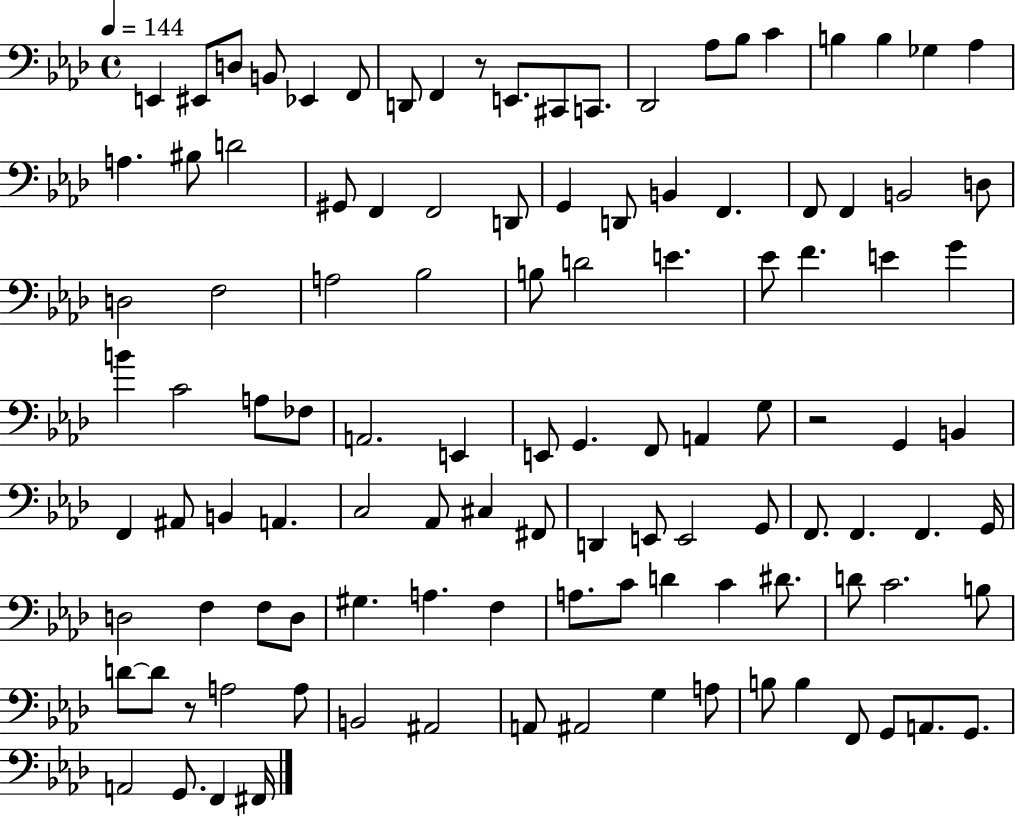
E2/q E#2/e D3/e B2/e Eb2/q F2/e D2/e F2/q R/e E2/e. C#2/e C2/e. Db2/h Ab3/e Bb3/e C4/q B3/q B3/q Gb3/q Ab3/q A3/q. B#3/e D4/h G#2/e F2/q F2/h D2/e G2/q D2/e B2/q F2/q. F2/e F2/q B2/h D3/e D3/h F3/h A3/h Bb3/h B3/e D4/h E4/q. Eb4/e F4/q. E4/q G4/q B4/q C4/h A3/e Fb3/e A2/h. E2/q E2/e G2/q. F2/e A2/q G3/e R/h G2/q B2/q F2/q A#2/e B2/q A2/q. C3/h Ab2/e C#3/q F#2/e D2/q E2/e E2/h G2/e F2/e. F2/q. F2/q. G2/s D3/h F3/q F3/e D3/e G#3/q. A3/q. F3/q A3/e. C4/e D4/q C4/q D#4/e. D4/e C4/h. B3/e D4/e D4/e R/e A3/h A3/e B2/h A#2/h A2/e A#2/h G3/q A3/e B3/e B3/q F2/e G2/e A2/e. G2/e. A2/h G2/e. F2/q F#2/s